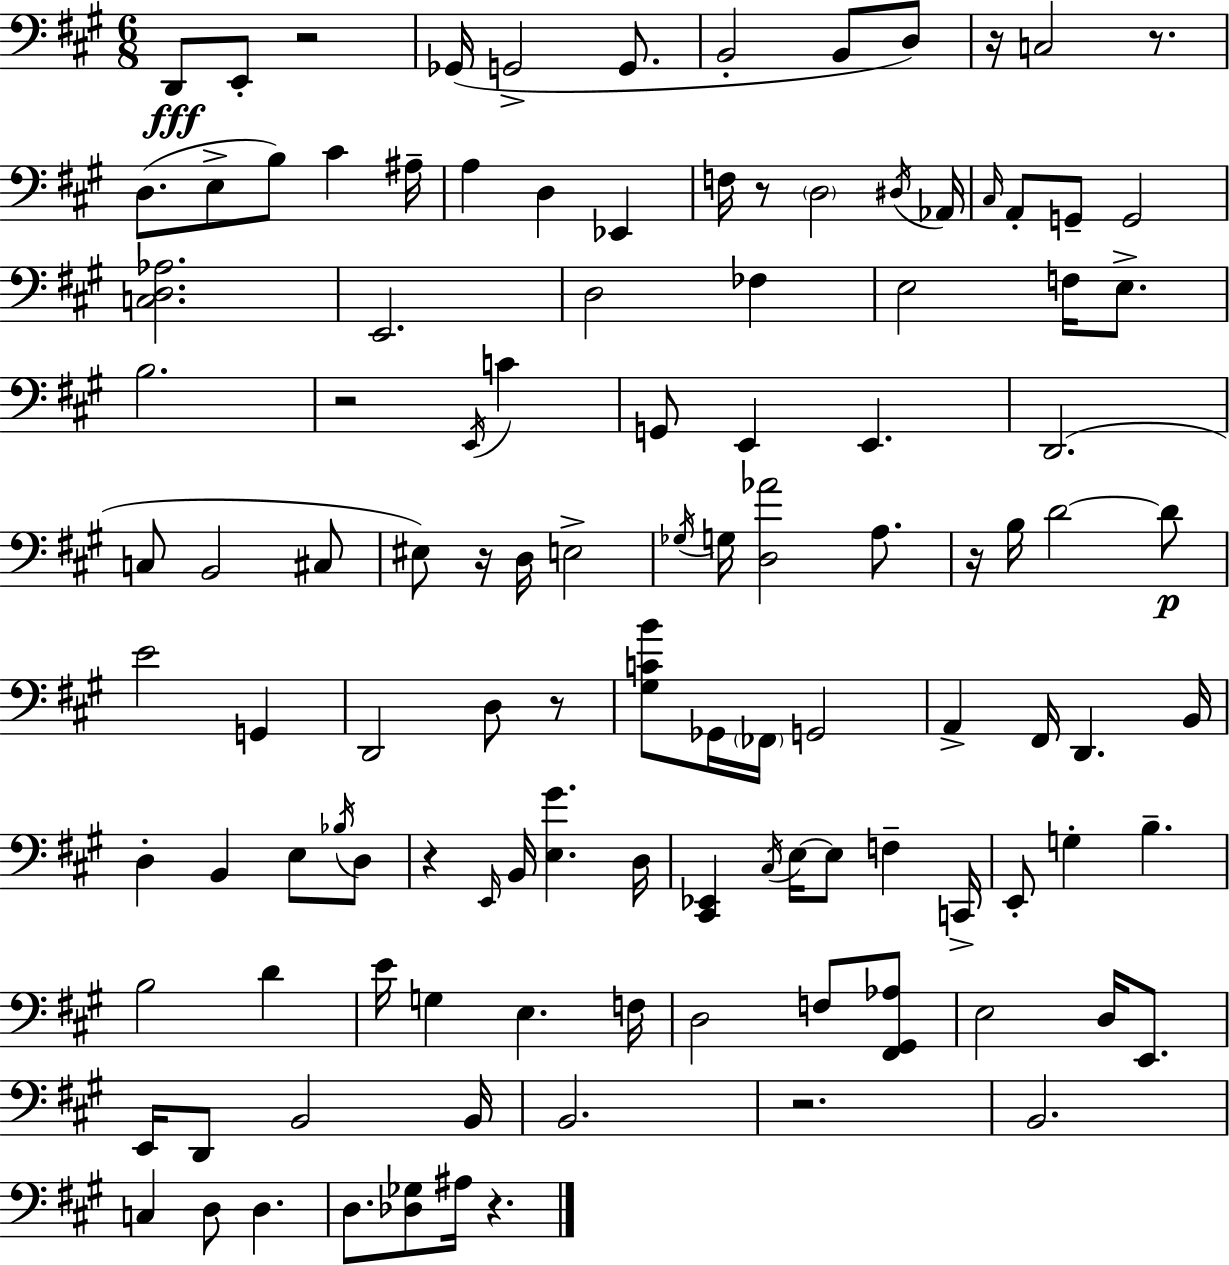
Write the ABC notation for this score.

X:1
T:
M:6/8
L:1/8
K:A clef=bass
!fff!D,, .E,, z4 | (_G,,/2 !accent!=G,,4 =G,,3/2 | .B,,4 B,, D,) | z/2 =C,4 z3/2 |
(D,3/2 !accent!E, B,) C2 !tenuto!^A,/2 | A,2 D,2 _E,,2 | =F,/2 z D,4 {/^D,/2} _A,,/2 | {C,/2} .A,, !tenuto!=G,, =G,,4 |
[=C,D,_A,]6 | E,,6 | D,4 _F,2 | E,4 =F,/2 !accent!E,3/2 |
B,6 | z4 {/E,,/2} =C2 | =G,, E,,2 E,,3 | (D,,6 |
=C, B,,4 ^C, | ^E,) z/2 D,/2 !accent!=E,4 | {/_G,/2} =G,/2 [D,_A]4 =A,3/2 | z/2 B,/2 D4- !p!D |
E4 =G,,2 | D,,4 D, z | [G,=CB] _G,,/2 _F,,/2 =G,,4 | !accent!A,,2 F,,/2 D,,3 B,,/2 |
.D,2 B,,2 E, {/_B,/2} D, | z2 {E,,/2} B,,/2 [E,G]3 D,/2 | [C,,_E,,]2 {/C,/2} =E,/2- =E, !tenuto!=F,2 !accent!=C,,/2 | .E,, .=G,2 !tenuto!B,3 |
B,4 D2 | E/2 =G,2 E,3 =F,/2 | D,4 =F, [^F,,G,,_A,] | E,4 D,/2 E,,3/2 |
E,,/2 D,, B,,4 B,,/2 | B,,6 | z6 | B,,6 |
=C,2 D, D,3 | D,3/2 [_D,_G,] ^A,/2 z3 |]